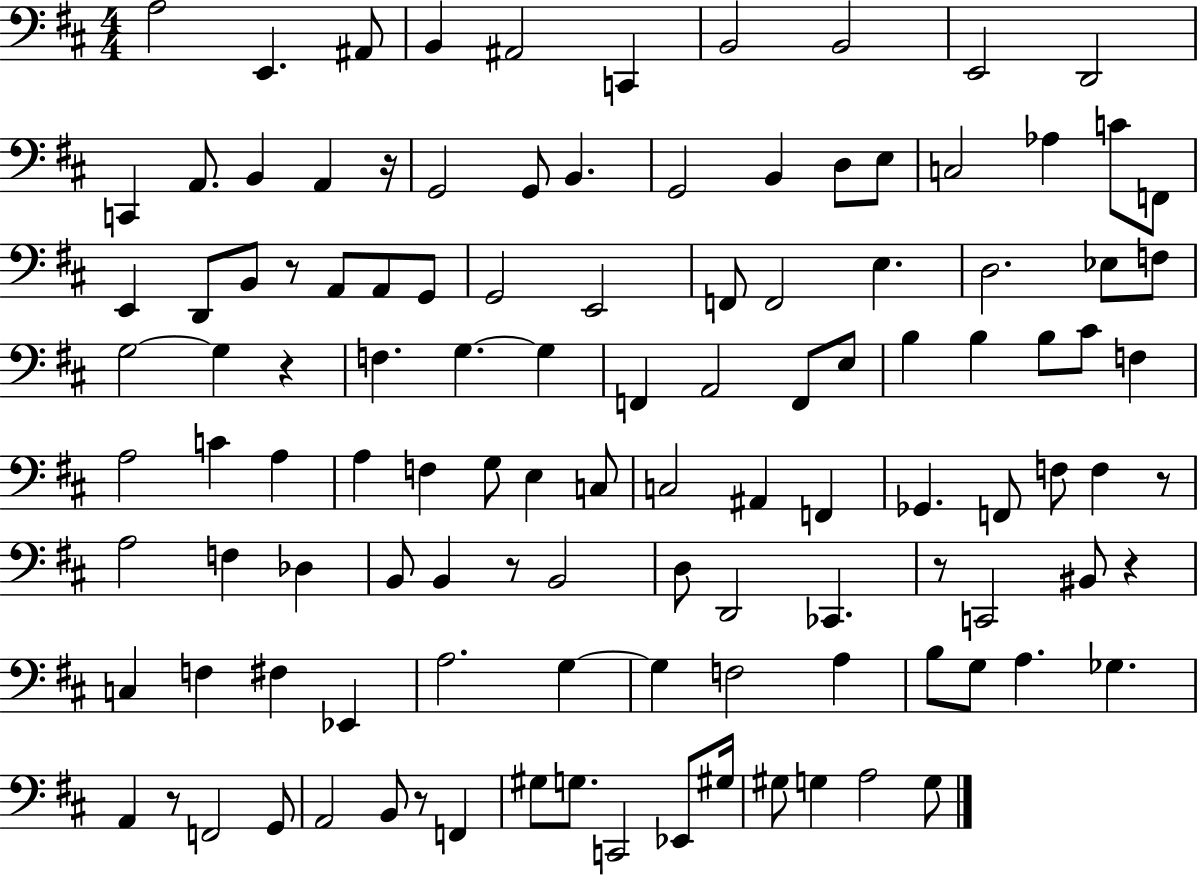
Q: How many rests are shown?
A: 9